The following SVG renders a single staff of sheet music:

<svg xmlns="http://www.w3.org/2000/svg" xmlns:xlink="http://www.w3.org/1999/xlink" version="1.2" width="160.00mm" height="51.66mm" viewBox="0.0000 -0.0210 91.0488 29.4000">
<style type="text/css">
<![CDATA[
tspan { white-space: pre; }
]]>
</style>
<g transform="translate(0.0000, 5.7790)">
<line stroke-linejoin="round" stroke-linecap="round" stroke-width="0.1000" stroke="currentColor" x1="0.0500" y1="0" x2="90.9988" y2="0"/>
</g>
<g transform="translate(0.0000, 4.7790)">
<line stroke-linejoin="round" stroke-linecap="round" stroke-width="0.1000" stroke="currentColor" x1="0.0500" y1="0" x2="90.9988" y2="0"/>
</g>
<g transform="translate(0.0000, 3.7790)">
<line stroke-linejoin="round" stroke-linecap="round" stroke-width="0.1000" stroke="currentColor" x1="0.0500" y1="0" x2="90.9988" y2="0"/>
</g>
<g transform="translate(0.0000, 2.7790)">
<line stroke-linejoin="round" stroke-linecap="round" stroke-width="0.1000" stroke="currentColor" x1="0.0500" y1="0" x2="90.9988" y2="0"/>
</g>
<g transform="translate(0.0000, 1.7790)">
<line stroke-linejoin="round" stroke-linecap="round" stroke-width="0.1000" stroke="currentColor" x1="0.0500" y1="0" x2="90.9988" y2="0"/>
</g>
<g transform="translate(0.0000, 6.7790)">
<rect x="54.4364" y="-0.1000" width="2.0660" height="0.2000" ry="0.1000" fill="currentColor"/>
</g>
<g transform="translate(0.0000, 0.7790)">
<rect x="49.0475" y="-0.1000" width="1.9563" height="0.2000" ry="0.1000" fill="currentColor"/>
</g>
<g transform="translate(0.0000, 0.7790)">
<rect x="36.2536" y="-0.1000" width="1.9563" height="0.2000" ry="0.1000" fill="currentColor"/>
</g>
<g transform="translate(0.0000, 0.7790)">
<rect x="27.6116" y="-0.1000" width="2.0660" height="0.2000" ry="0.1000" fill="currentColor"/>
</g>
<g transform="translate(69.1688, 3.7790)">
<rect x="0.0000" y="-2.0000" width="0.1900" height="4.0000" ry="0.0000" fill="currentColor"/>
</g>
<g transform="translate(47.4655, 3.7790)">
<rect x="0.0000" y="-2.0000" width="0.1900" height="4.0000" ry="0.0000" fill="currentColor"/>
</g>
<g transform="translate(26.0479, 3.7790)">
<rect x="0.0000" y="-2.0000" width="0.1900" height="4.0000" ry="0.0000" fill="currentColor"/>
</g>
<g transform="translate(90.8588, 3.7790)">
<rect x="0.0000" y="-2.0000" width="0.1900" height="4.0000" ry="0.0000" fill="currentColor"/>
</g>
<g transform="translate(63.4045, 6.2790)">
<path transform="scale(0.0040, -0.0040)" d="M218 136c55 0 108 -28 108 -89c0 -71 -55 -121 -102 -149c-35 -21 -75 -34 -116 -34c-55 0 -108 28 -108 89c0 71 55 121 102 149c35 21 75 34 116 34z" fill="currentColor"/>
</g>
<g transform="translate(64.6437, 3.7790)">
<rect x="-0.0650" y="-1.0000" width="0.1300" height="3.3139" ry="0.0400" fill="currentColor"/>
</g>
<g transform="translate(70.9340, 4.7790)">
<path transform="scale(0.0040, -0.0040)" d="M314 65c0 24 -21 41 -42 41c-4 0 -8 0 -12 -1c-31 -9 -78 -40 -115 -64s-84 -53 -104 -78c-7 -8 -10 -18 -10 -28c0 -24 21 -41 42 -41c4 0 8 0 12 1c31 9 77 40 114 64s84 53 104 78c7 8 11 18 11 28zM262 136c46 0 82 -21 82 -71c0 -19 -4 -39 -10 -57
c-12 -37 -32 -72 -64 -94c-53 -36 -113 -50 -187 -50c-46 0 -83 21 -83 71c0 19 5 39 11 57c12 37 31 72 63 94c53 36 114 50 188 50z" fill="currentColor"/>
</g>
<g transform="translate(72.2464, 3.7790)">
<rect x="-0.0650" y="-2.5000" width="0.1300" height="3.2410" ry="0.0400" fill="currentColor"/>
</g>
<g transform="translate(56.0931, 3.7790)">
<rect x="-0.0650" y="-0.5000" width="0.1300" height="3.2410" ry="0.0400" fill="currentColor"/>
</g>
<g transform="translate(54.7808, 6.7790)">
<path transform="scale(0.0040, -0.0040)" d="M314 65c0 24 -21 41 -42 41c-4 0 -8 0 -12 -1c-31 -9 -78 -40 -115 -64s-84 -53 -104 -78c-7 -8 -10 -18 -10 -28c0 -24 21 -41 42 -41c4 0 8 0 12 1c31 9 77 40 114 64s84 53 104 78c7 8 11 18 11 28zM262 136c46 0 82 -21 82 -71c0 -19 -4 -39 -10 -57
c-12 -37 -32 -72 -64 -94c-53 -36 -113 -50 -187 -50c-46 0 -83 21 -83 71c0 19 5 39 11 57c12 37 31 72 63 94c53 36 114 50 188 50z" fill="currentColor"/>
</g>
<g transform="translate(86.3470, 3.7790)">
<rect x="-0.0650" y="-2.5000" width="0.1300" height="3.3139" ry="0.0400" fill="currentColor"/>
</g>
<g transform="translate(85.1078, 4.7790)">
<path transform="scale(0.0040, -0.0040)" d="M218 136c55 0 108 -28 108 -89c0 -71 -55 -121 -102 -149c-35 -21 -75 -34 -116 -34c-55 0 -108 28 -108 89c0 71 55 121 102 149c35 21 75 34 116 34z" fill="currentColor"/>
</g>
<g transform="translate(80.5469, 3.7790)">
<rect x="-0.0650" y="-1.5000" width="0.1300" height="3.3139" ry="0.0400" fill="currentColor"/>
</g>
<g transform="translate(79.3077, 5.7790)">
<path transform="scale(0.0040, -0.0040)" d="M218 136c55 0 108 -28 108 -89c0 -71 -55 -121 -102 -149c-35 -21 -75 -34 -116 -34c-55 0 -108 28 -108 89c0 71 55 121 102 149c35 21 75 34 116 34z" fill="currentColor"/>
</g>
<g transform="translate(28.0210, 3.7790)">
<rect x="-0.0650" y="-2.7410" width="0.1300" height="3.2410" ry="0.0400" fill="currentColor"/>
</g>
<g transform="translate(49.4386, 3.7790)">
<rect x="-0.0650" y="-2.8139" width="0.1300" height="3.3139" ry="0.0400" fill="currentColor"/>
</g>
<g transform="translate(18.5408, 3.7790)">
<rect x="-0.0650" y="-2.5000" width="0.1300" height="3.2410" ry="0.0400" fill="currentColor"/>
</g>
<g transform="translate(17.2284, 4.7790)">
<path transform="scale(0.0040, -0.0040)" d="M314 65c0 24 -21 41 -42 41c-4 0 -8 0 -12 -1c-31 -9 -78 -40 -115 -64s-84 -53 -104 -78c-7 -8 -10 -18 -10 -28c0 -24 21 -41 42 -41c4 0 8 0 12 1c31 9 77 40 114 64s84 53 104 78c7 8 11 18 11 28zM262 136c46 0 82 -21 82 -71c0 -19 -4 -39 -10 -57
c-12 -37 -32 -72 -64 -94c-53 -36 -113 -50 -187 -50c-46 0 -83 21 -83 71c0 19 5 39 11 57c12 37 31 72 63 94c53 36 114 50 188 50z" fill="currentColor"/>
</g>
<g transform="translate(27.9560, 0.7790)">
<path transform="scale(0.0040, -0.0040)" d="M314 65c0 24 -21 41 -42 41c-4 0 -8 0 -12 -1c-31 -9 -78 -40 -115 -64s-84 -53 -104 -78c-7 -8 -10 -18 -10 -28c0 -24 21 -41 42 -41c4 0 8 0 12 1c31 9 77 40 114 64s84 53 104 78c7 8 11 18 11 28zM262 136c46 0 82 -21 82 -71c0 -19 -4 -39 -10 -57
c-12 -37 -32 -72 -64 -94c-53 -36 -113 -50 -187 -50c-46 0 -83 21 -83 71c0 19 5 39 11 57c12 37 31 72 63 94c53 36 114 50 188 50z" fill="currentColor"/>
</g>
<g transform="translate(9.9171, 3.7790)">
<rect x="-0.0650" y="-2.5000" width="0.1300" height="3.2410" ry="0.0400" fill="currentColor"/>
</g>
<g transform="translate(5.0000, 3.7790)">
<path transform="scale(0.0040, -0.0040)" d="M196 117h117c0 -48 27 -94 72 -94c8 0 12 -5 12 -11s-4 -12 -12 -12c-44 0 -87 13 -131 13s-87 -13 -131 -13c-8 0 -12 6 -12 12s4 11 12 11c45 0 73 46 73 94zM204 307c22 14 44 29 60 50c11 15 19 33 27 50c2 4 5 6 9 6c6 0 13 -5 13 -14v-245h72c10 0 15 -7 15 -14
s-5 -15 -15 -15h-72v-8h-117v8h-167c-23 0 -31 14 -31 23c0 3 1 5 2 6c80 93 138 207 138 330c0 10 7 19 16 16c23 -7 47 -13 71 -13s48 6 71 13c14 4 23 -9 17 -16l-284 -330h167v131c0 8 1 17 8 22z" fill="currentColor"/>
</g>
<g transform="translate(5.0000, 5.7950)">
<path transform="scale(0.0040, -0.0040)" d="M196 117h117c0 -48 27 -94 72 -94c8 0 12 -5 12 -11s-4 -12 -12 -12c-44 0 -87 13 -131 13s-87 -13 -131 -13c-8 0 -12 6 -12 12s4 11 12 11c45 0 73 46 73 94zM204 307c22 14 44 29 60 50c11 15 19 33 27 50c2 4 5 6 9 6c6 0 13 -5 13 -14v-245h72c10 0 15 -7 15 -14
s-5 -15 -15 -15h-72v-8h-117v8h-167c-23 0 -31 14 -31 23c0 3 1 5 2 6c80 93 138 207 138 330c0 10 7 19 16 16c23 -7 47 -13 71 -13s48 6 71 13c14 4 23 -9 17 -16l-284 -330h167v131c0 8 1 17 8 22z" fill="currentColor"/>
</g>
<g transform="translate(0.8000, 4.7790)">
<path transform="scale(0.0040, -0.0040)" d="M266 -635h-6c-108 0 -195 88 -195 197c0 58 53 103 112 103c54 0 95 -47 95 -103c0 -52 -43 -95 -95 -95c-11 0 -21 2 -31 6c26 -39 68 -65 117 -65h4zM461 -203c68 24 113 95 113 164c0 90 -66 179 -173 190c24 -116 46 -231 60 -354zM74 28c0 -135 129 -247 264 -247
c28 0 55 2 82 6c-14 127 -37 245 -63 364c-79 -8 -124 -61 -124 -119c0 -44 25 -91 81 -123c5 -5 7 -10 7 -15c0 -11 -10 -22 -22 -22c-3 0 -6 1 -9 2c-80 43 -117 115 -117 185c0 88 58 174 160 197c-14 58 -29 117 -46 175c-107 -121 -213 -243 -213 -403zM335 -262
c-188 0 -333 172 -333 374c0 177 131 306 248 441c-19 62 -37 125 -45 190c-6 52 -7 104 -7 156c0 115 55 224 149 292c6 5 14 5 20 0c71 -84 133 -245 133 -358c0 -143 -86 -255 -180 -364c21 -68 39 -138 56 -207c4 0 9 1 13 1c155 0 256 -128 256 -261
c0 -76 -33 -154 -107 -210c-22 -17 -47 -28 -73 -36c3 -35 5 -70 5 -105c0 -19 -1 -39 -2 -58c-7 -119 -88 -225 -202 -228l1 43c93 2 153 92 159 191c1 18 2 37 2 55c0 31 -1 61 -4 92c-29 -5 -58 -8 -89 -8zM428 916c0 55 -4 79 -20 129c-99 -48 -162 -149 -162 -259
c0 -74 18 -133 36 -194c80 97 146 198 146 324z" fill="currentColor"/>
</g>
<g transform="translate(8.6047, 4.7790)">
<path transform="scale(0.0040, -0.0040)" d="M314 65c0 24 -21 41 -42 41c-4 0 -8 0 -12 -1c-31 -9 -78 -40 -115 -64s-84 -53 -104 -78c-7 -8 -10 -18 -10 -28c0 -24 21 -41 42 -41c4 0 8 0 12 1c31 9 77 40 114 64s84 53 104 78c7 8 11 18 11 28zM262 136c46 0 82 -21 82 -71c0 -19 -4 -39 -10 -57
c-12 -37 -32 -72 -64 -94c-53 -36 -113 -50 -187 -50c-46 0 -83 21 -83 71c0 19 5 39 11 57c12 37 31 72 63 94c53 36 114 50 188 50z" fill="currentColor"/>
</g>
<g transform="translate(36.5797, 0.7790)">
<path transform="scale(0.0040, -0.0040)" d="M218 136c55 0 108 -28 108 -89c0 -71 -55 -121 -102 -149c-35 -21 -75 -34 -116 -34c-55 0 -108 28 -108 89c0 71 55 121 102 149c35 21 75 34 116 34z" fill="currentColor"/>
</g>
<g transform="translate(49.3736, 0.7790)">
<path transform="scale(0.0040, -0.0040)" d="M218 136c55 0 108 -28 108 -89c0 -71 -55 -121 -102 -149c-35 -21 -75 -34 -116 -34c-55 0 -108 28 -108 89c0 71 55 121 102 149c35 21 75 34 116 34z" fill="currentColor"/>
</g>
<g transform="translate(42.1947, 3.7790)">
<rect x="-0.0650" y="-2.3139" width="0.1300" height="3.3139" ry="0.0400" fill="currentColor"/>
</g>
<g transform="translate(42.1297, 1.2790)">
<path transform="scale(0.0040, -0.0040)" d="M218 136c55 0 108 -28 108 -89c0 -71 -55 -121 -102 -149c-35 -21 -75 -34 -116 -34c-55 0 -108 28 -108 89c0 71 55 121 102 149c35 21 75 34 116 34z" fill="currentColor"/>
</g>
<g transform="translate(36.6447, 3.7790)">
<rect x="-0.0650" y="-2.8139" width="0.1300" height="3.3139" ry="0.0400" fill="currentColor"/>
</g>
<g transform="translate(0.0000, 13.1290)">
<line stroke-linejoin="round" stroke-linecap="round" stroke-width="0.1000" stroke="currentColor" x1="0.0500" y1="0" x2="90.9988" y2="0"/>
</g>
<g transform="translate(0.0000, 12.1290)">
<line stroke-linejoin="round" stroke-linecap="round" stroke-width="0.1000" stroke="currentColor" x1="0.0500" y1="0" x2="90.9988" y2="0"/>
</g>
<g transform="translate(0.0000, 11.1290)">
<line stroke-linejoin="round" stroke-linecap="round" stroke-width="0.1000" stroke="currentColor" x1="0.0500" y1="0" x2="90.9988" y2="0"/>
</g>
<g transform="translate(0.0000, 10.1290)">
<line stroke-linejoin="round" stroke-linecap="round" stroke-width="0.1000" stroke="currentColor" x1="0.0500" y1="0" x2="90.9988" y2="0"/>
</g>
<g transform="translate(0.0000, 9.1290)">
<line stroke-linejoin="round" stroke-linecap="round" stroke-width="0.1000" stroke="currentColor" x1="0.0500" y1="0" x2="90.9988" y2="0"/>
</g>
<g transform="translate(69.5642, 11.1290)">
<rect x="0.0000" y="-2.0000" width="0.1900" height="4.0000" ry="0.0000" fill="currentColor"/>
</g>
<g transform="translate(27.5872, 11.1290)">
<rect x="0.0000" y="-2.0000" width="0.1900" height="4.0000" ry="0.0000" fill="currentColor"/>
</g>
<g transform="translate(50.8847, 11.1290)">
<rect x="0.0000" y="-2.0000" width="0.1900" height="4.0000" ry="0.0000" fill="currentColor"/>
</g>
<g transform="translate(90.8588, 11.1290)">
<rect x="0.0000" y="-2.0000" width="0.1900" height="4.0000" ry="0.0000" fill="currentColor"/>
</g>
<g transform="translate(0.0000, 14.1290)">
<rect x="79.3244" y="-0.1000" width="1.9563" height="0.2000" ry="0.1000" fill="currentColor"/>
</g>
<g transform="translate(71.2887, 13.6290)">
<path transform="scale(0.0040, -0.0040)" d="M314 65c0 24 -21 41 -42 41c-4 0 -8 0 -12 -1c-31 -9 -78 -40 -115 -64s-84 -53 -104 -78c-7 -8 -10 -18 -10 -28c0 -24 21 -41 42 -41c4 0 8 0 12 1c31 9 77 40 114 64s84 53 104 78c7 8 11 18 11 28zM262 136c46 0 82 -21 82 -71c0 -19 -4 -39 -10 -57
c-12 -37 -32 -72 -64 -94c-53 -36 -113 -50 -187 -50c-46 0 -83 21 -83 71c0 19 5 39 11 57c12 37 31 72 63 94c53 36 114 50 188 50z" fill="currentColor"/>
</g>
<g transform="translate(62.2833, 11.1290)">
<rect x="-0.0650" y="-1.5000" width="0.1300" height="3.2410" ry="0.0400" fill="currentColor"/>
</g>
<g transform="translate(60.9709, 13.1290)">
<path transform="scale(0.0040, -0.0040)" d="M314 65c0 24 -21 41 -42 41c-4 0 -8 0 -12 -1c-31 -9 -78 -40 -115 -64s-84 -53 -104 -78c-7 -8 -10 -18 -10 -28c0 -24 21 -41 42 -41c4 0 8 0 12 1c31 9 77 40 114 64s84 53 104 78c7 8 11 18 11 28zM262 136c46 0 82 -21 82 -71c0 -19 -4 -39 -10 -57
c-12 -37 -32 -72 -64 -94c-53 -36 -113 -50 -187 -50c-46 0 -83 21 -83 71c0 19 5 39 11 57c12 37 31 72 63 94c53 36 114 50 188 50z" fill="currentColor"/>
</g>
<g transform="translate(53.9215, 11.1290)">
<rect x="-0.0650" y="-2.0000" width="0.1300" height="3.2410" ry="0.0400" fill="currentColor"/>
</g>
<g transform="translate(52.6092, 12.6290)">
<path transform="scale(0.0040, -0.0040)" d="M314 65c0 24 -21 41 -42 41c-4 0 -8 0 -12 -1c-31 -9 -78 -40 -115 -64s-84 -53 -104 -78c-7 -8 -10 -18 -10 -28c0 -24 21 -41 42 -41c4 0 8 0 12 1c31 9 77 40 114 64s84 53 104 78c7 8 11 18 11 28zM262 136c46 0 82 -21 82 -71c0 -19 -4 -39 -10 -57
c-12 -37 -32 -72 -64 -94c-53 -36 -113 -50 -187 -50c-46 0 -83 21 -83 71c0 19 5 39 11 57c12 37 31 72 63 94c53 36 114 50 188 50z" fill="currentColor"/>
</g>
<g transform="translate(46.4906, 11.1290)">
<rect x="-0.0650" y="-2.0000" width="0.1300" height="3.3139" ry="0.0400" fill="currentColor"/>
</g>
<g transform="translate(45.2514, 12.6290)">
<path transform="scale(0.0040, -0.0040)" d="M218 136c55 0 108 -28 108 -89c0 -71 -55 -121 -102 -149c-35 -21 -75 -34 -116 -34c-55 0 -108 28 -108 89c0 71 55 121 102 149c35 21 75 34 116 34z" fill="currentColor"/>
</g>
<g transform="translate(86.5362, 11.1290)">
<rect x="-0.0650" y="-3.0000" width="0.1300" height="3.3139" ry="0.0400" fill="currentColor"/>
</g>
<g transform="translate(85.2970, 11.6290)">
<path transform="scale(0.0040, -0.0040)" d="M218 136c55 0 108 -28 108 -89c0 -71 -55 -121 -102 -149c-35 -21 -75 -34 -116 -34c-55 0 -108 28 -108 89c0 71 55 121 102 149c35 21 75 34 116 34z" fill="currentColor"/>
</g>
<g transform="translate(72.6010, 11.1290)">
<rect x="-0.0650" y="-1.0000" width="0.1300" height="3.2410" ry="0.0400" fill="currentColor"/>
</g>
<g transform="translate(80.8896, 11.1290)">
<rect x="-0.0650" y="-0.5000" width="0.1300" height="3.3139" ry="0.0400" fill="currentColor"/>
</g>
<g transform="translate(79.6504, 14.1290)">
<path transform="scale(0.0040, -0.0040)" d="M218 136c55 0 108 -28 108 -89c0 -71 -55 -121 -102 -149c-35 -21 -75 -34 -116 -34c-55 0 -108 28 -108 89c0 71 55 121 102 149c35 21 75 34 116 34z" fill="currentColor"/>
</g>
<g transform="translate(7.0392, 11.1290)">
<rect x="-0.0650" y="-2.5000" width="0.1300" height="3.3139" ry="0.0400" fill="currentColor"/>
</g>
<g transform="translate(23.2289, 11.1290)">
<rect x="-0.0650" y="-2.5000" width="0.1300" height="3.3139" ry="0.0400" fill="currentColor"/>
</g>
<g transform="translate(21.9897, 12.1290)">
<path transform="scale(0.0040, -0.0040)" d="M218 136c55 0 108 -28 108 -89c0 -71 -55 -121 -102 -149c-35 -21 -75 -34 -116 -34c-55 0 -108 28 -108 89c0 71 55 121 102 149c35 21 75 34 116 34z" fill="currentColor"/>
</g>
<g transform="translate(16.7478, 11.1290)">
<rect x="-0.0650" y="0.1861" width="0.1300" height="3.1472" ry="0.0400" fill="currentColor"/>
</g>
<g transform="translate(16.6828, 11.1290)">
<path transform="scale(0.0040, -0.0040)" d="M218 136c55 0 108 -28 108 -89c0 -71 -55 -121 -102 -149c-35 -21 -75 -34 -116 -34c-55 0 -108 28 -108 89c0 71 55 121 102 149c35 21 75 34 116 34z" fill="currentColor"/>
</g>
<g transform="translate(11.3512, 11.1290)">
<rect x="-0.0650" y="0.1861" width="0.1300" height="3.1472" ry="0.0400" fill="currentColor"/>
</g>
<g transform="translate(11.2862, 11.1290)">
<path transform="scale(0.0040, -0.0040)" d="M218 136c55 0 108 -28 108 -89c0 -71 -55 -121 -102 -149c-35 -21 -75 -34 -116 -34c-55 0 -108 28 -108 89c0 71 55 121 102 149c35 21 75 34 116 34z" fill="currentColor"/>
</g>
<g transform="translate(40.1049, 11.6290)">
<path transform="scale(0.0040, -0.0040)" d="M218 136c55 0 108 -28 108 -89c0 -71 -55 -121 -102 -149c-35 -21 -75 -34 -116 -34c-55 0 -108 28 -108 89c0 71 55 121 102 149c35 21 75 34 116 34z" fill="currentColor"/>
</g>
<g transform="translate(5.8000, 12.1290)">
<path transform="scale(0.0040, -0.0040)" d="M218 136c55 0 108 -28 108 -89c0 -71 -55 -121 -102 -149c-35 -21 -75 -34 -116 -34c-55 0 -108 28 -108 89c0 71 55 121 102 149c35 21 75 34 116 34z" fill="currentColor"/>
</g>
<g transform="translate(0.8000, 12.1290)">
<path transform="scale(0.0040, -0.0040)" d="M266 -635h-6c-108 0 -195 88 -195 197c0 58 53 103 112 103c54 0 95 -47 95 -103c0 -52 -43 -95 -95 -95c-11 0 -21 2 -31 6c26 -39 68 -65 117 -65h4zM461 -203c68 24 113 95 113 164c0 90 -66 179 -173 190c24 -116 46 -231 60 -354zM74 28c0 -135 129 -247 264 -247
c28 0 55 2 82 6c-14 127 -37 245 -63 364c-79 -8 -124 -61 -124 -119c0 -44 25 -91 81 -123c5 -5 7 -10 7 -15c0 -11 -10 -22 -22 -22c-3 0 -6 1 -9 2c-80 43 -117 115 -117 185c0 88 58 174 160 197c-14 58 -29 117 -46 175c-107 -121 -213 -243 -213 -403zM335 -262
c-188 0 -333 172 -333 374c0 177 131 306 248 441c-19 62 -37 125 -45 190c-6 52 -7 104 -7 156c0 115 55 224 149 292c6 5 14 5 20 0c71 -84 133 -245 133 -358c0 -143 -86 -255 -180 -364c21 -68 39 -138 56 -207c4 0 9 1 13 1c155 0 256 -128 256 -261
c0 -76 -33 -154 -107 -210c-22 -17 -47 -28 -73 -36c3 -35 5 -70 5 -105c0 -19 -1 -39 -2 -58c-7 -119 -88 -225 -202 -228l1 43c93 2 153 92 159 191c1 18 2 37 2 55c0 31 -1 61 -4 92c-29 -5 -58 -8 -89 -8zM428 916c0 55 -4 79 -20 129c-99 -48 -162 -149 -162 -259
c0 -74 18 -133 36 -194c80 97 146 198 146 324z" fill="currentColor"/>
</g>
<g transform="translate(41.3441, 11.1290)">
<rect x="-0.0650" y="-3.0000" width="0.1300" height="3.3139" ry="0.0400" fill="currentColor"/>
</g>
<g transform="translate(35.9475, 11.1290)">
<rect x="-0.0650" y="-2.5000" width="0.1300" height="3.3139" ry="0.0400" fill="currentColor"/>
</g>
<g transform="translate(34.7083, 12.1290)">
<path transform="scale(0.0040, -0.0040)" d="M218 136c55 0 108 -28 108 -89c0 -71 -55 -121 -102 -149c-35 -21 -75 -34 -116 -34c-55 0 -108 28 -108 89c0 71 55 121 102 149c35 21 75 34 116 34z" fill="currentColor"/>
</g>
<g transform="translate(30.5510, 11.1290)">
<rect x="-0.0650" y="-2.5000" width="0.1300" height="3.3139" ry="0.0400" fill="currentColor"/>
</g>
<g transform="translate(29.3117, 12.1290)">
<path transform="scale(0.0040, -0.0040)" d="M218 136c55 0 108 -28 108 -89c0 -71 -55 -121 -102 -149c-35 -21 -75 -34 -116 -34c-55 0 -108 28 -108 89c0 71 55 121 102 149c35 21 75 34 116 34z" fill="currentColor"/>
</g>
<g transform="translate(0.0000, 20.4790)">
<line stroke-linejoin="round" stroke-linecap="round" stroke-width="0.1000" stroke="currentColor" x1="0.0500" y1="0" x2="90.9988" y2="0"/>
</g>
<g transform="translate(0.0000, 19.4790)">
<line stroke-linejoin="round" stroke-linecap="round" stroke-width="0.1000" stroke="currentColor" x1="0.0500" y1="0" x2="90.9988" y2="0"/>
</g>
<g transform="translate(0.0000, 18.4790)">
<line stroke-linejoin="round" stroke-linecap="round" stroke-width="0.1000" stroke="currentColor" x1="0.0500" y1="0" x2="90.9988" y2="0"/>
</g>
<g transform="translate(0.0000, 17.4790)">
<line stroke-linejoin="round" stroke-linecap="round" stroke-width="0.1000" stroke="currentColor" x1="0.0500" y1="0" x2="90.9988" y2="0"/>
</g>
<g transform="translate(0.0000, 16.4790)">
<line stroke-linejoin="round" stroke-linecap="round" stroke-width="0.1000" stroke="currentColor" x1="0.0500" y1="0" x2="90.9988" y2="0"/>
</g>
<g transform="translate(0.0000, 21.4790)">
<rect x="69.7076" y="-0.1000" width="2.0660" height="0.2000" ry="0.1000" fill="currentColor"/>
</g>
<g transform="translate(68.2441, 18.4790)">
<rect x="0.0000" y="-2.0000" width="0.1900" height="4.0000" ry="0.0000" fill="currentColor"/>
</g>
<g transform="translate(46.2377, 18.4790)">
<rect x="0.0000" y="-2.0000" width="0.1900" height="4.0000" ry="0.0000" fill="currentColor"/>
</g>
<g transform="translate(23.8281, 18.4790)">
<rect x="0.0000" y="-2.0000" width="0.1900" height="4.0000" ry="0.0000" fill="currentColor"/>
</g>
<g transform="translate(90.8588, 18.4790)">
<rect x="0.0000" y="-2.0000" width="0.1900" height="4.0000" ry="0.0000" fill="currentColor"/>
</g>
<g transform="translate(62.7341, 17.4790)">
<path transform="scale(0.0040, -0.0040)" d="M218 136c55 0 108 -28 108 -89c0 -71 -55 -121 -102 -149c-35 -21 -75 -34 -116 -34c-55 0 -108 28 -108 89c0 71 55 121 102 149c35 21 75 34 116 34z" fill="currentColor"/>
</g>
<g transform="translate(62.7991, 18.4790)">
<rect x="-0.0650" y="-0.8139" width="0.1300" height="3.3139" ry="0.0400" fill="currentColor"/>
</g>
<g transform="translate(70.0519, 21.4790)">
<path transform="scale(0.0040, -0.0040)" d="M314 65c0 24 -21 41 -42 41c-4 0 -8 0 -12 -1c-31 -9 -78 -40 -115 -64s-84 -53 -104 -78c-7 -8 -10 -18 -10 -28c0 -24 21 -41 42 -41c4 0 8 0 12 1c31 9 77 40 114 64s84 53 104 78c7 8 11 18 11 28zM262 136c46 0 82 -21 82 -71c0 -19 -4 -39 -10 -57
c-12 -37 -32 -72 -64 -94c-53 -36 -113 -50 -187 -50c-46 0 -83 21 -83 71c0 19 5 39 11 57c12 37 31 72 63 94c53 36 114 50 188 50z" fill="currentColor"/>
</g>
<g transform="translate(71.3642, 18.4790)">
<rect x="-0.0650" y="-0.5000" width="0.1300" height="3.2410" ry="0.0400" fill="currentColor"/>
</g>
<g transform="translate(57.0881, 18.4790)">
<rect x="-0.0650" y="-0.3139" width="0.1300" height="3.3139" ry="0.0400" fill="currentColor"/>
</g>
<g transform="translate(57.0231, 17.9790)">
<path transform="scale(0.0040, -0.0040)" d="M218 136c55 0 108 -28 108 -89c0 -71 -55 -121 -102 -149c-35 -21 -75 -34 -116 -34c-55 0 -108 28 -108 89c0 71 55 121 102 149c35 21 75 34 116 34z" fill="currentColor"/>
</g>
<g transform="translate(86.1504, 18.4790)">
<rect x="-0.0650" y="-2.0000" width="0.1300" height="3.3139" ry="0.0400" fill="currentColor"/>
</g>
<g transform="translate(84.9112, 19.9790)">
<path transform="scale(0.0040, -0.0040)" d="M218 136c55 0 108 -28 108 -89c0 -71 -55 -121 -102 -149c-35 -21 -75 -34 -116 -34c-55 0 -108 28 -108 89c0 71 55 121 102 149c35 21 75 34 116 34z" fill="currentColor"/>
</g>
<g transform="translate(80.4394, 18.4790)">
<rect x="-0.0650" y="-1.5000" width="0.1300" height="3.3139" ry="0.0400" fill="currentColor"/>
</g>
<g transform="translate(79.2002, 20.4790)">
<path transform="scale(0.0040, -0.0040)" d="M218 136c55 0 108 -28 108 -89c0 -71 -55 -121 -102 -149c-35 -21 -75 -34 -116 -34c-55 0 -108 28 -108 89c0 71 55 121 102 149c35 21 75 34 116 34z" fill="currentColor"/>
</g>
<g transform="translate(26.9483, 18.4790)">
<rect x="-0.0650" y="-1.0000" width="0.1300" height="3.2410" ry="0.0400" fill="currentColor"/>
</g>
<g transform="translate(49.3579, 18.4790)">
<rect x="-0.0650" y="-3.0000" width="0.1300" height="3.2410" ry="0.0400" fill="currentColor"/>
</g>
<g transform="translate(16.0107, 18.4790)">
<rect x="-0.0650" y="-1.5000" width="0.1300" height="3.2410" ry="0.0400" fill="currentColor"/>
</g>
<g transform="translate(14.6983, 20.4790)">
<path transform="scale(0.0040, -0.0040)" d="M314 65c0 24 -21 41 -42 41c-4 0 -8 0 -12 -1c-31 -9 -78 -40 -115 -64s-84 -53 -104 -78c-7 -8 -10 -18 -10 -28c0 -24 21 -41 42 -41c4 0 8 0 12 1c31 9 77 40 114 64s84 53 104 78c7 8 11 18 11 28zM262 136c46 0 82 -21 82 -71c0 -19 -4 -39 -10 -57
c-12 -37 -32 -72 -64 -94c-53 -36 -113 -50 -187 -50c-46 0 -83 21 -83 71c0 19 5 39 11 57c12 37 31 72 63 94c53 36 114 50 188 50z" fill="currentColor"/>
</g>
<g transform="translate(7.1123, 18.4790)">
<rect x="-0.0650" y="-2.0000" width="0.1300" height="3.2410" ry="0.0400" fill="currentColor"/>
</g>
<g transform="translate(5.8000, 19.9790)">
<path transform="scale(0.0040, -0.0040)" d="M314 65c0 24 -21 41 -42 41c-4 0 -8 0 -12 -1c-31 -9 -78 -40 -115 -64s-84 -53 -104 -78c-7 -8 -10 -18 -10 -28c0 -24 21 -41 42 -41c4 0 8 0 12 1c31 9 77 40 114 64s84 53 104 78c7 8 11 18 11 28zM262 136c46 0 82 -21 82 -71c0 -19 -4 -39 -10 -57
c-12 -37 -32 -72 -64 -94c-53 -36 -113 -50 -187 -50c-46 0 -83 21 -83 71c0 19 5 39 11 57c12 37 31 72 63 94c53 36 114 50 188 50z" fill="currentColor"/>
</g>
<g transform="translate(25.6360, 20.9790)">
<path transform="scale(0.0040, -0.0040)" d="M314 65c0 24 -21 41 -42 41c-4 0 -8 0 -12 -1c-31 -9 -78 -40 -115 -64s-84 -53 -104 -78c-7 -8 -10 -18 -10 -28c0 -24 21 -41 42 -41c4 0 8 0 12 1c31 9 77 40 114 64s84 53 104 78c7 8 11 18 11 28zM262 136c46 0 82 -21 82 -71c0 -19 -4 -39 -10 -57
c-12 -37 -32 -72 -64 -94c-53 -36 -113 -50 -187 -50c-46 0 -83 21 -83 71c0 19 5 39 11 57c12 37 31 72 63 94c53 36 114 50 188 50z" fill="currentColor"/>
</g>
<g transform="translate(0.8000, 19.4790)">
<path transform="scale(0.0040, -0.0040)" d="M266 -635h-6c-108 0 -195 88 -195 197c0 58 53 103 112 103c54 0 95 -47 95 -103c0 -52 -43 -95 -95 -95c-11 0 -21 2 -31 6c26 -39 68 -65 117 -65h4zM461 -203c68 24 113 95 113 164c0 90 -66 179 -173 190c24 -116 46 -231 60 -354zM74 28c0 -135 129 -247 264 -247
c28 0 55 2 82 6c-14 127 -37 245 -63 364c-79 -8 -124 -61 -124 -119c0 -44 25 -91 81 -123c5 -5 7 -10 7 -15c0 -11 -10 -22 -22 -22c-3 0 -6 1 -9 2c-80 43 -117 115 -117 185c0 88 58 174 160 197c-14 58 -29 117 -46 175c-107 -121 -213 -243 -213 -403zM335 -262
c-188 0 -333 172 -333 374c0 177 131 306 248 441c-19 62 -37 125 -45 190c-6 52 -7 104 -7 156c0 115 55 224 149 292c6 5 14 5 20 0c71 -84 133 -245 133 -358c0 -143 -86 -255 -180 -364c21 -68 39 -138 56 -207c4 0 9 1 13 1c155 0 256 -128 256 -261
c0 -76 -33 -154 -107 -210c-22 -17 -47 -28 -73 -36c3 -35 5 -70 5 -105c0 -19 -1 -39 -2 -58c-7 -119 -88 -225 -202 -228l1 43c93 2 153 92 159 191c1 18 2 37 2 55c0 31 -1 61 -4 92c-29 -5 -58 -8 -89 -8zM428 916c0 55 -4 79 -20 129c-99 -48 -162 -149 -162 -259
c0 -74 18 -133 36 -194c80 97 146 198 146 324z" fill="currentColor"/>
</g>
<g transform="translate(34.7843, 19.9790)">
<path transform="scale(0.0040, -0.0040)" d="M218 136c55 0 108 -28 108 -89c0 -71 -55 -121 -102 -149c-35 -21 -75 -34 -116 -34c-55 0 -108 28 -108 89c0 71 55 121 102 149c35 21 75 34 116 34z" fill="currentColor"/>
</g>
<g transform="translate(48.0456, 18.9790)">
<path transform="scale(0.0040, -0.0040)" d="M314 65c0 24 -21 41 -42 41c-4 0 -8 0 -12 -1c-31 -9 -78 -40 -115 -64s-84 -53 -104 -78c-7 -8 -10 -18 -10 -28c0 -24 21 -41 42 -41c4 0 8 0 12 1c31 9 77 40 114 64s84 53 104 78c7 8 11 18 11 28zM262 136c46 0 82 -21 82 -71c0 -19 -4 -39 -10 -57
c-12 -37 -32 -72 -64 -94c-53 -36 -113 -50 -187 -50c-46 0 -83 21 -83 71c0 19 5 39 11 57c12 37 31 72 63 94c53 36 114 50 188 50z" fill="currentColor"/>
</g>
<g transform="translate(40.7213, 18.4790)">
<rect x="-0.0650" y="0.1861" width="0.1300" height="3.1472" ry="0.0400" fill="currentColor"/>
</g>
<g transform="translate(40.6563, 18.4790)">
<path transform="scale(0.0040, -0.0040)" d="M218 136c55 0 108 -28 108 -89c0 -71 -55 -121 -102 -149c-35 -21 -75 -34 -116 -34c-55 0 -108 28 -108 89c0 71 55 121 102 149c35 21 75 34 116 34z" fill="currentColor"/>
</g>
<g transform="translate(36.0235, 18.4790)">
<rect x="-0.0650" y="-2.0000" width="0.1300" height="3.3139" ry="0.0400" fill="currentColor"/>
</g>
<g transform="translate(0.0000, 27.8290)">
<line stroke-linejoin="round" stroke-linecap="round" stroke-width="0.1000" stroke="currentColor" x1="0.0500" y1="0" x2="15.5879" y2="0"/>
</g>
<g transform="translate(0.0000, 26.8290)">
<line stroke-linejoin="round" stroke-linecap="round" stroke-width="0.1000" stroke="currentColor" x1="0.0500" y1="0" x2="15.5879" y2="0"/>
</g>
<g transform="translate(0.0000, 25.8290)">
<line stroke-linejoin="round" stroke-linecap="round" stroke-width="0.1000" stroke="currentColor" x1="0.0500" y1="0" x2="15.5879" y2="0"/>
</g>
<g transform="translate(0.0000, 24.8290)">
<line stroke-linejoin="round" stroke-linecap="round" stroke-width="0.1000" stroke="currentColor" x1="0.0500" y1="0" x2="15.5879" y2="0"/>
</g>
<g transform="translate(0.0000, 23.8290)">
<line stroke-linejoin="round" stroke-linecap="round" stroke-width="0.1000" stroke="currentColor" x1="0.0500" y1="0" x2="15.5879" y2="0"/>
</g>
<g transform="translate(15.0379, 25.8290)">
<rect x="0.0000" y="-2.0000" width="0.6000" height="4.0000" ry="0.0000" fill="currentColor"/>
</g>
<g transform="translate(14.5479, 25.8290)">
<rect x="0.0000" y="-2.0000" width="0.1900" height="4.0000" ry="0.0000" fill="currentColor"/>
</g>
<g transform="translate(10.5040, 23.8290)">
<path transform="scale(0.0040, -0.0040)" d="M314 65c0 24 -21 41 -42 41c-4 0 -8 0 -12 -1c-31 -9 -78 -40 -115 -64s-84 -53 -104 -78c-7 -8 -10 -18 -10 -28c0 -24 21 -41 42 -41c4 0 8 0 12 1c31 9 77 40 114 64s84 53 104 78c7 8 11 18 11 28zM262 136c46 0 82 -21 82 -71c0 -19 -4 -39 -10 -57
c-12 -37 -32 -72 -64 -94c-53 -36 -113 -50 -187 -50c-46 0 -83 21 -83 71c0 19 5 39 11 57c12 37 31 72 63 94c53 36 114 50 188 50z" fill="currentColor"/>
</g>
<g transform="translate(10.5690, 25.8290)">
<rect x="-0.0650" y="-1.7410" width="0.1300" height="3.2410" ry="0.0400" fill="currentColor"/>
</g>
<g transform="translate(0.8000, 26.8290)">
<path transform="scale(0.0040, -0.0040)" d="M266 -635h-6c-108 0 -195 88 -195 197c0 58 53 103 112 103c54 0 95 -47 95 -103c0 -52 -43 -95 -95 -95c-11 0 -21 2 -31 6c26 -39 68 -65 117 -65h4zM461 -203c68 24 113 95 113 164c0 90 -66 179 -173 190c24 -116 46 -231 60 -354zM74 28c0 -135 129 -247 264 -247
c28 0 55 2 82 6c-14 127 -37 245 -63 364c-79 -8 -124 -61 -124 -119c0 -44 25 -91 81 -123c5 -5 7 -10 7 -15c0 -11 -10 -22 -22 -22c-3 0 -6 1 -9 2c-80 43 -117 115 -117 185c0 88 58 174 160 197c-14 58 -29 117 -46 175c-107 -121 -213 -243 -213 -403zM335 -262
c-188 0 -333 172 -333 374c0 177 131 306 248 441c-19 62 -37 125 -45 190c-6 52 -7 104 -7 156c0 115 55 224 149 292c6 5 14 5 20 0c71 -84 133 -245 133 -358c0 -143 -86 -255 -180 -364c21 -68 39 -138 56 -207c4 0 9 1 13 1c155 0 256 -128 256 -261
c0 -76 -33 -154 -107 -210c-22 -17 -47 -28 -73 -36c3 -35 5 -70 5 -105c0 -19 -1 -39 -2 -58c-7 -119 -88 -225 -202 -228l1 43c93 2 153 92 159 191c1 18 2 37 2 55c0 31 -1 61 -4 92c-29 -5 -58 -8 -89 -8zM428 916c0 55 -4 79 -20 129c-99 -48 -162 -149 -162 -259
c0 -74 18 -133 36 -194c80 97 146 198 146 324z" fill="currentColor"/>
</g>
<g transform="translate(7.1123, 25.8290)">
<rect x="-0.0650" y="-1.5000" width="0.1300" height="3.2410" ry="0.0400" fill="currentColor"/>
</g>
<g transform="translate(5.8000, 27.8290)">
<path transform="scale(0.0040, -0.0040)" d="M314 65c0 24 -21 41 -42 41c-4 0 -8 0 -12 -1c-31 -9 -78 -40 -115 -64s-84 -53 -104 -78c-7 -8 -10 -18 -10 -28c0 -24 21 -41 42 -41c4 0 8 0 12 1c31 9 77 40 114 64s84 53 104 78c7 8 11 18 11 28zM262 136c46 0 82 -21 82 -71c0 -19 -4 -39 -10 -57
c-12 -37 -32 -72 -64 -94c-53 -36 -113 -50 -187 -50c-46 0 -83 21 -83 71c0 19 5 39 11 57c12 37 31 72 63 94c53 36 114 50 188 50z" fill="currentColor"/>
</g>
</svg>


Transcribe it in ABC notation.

X:1
T:
M:4/4
L:1/8
K:C
G4 G4 | a4 a2 g2 | a2 C4 D2 | G4 E2 G2 |
G2 B2 B2 G2 | G2 G2 A2 F2 | F4 E4 | D4 C2 A2 |
F4 E4 | D4 F2 B2 | A4 c2 d2 | C4 E2 F2 |
E4 f4 |]